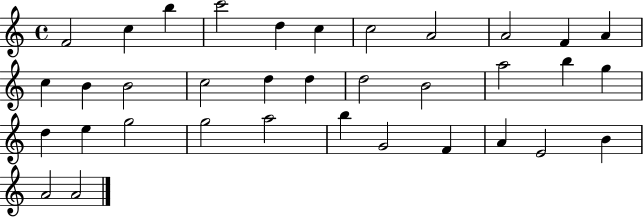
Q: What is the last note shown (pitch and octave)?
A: A4